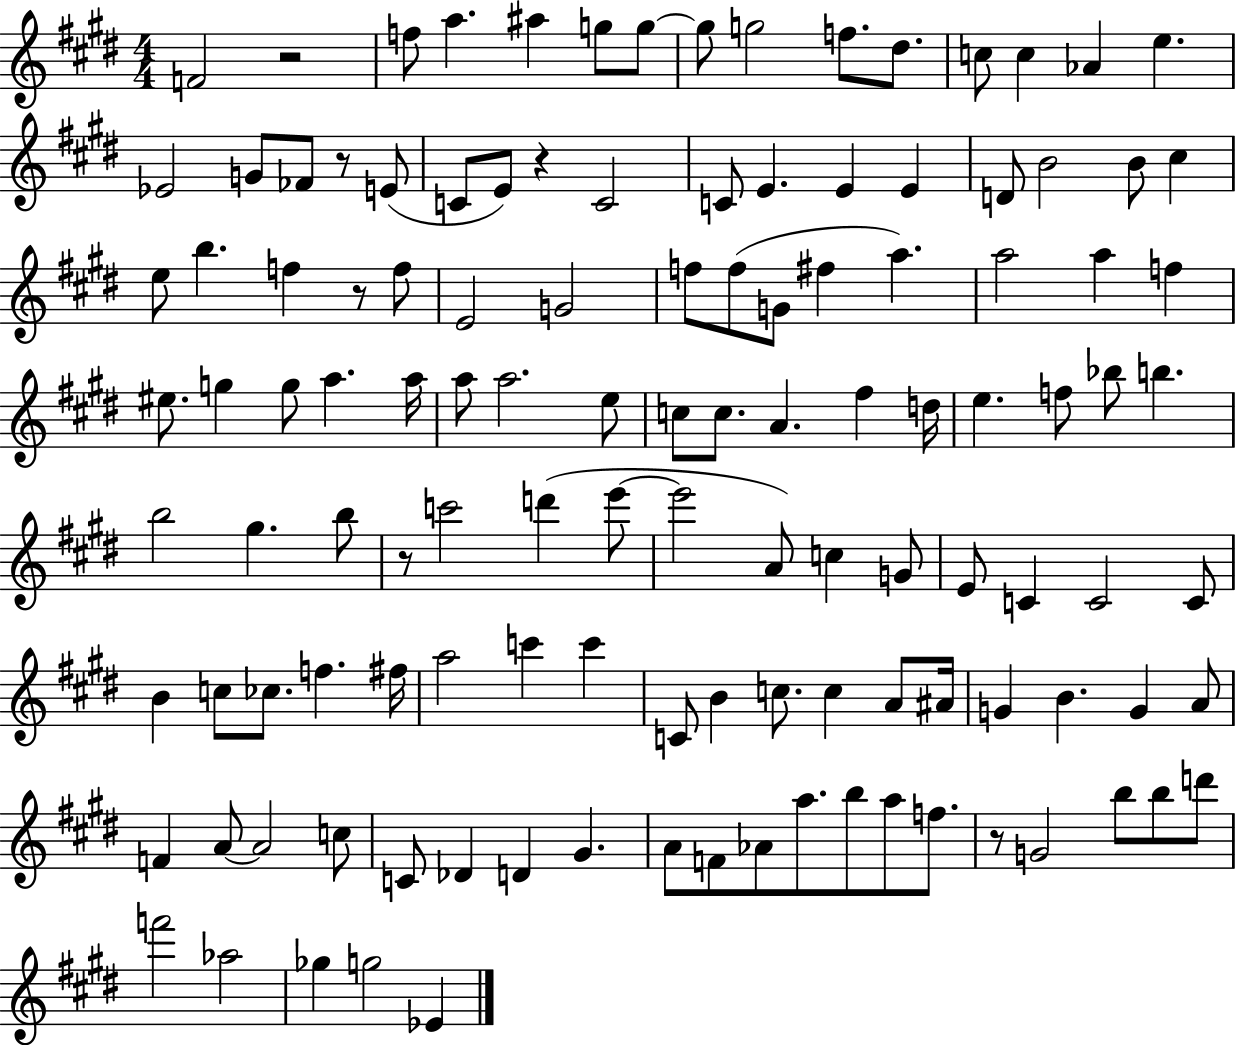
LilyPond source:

{
  \clef treble
  \numericTimeSignature
  \time 4/4
  \key e \major
  f'2 r2 | f''8 a''4. ais''4 g''8 g''8~ | g''8 g''2 f''8. dis''8. | c''8 c''4 aes'4 e''4. | \break ees'2 g'8 fes'8 r8 e'8( | c'8 e'8) r4 c'2 | c'8 e'4. e'4 e'4 | d'8 b'2 b'8 cis''4 | \break e''8 b''4. f''4 r8 f''8 | e'2 g'2 | f''8 f''8( g'8 fis''4 a''4.) | a''2 a''4 f''4 | \break eis''8. g''4 g''8 a''4. a''16 | a''8 a''2. e''8 | c''8 c''8. a'4. fis''4 d''16 | e''4. f''8 bes''8 b''4. | \break b''2 gis''4. b''8 | r8 c'''2 d'''4( e'''8~ | e'''2 a'8) c''4 g'8 | e'8 c'4 c'2 c'8 | \break b'4 c''8 ces''8. f''4. fis''16 | a''2 c'''4 c'''4 | c'8 b'4 c''8. c''4 a'8 ais'16 | g'4 b'4. g'4 a'8 | \break f'4 a'8~ a'2 c''8 | c'8 des'4 d'4 gis'4. | a'8 f'8 aes'8 a''8. b''8 a''8 f''8. | r8 g'2 b''8 b''8 d'''8 | \break f'''2 aes''2 | ges''4 g''2 ees'4 | \bar "|."
}